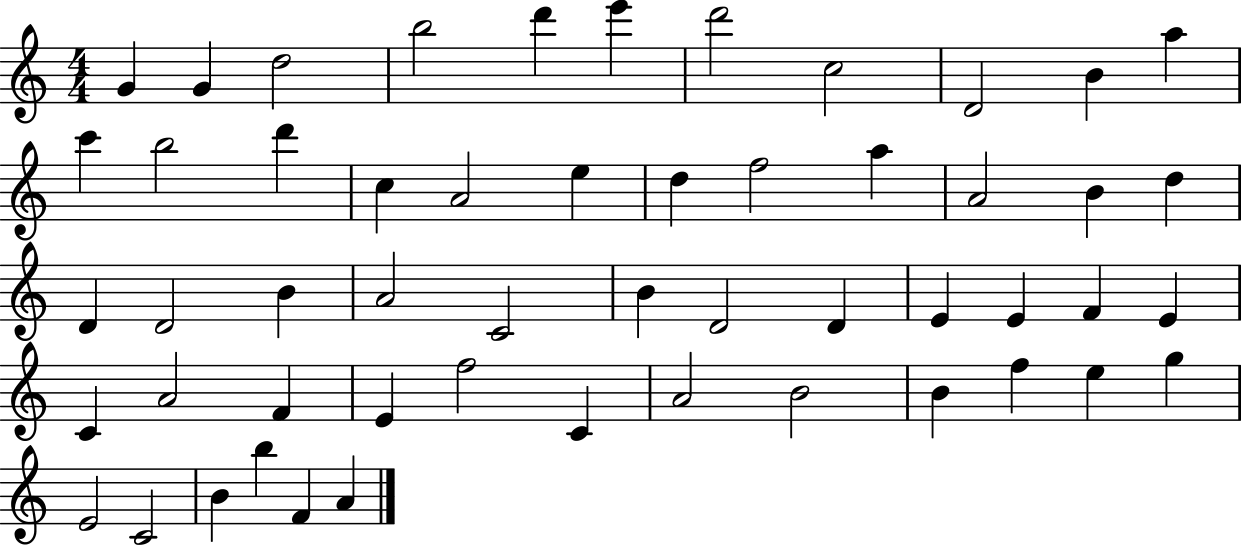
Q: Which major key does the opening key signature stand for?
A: C major